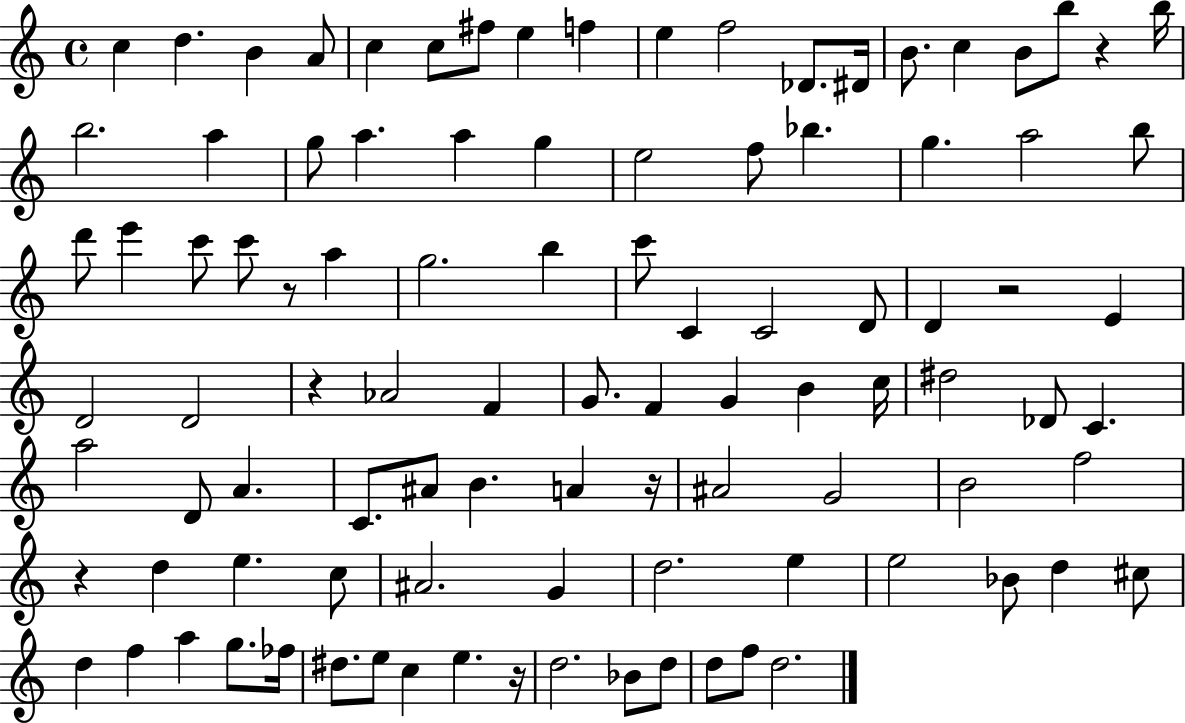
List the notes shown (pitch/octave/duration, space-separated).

C5/q D5/q. B4/q A4/e C5/q C5/e F#5/e E5/q F5/q E5/q F5/h Db4/e. D#4/s B4/e. C5/q B4/e B5/e R/q B5/s B5/h. A5/q G5/e A5/q. A5/q G5/q E5/h F5/e Bb5/q. G5/q. A5/h B5/e D6/e E6/q C6/e C6/e R/e A5/q G5/h. B5/q C6/e C4/q C4/h D4/e D4/q R/h E4/q D4/h D4/h R/q Ab4/h F4/q G4/e. F4/q G4/q B4/q C5/s D#5/h Db4/e C4/q. A5/h D4/e A4/q. C4/e. A#4/e B4/q. A4/q R/s A#4/h G4/h B4/h F5/h R/q D5/q E5/q. C5/e A#4/h. G4/q D5/h. E5/q E5/h Bb4/e D5/q C#5/e D5/q F5/q A5/q G5/e. Fb5/s D#5/e. E5/e C5/q E5/q. R/s D5/h. Bb4/e D5/e D5/e F5/e D5/h.